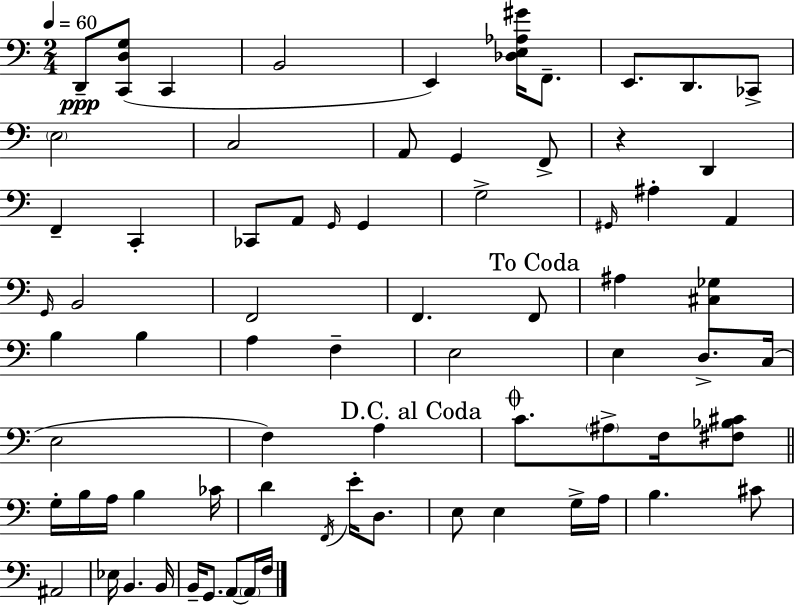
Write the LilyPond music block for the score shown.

{
  \clef bass
  \numericTimeSignature
  \time 2/4
  \key a \minor
  \tempo 4 = 60
  d,8--\ppp <c, d g>8( c,4 | b,2 | e,4) <des e aes gis'>16 f,8.-- | e,8. d,8. ces,8-> | \break \parenthesize e2 | c2 | a,8 g,4 f,8-> | r4 d,4 | \break f,4-- c,4-. | ces,8 a,8 \grace { g,16 } g,4 | g2-> | \grace { gis,16 } ais4-. a,4 | \break \grace { g,16 } b,2 | f,2 | f,4. f,8 | \once \override Score.RehearsalMark.break-visibility = #begin-of-line-invisible \once \override Score.RehearsalMark.self-alignment-X = #RIGHT \mark "To Coda" ais4 <cis ges>4 | \break b4 b4 | a4 f4-- | e2 | e4 d8.-> c16( | \break e2 | f4) a4 | \once \override Score.RehearsalMark.break-visibility = #begin-of-line-invisible \once \override Score.RehearsalMark.self-alignment-X = #RIGHT \mark "D.C. al Coda" <>^\markup { \musicglyph "scripts.coda" } c'8. \parenthesize ais8-> f16 <fis bes cis'>8 | \bar "||" \break \key a \minor g16-. b16 a16 b4 ces'16 | d'4 \acciaccatura { f,16 } e'16-. d8. | e8 e4 g16-> a16 | b4. cis'8 | \break ais,2 | ees16 b,4. b,16 | b,16-- g,8. a,8~ \parenthesize a,16 f16 | \bar "|."
}